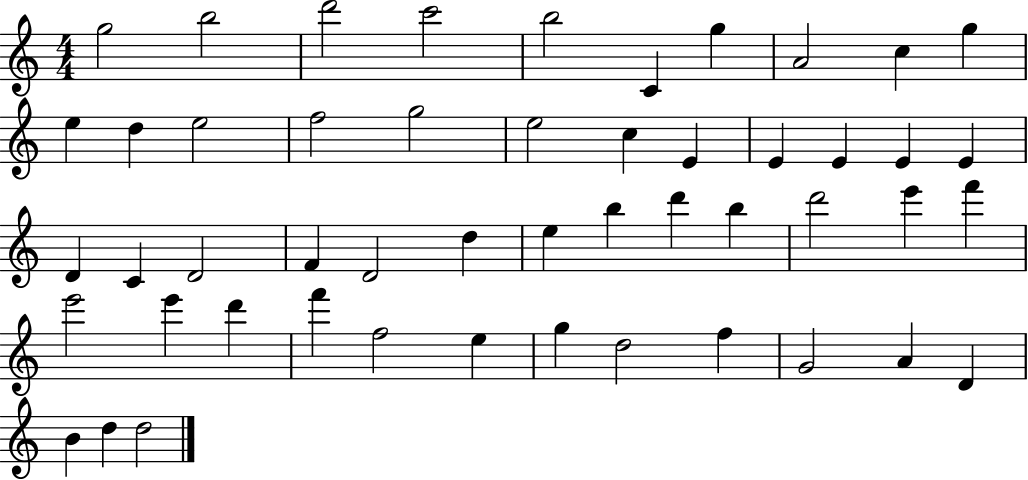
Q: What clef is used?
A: treble